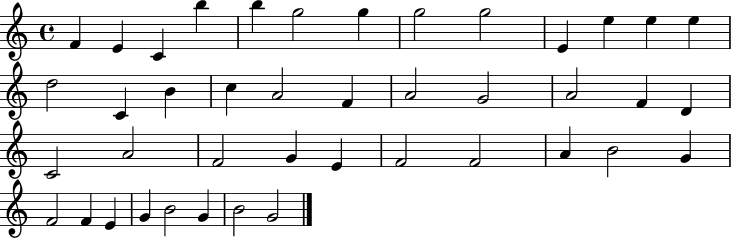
{
  \clef treble
  \time 4/4
  \defaultTimeSignature
  \key c \major
  f'4 e'4 c'4 b''4 | b''4 g''2 g''4 | g''2 g''2 | e'4 e''4 e''4 e''4 | \break d''2 c'4 b'4 | c''4 a'2 f'4 | a'2 g'2 | a'2 f'4 d'4 | \break c'2 a'2 | f'2 g'4 e'4 | f'2 f'2 | a'4 b'2 g'4 | \break f'2 f'4 e'4 | g'4 b'2 g'4 | b'2 g'2 | \bar "|."
}